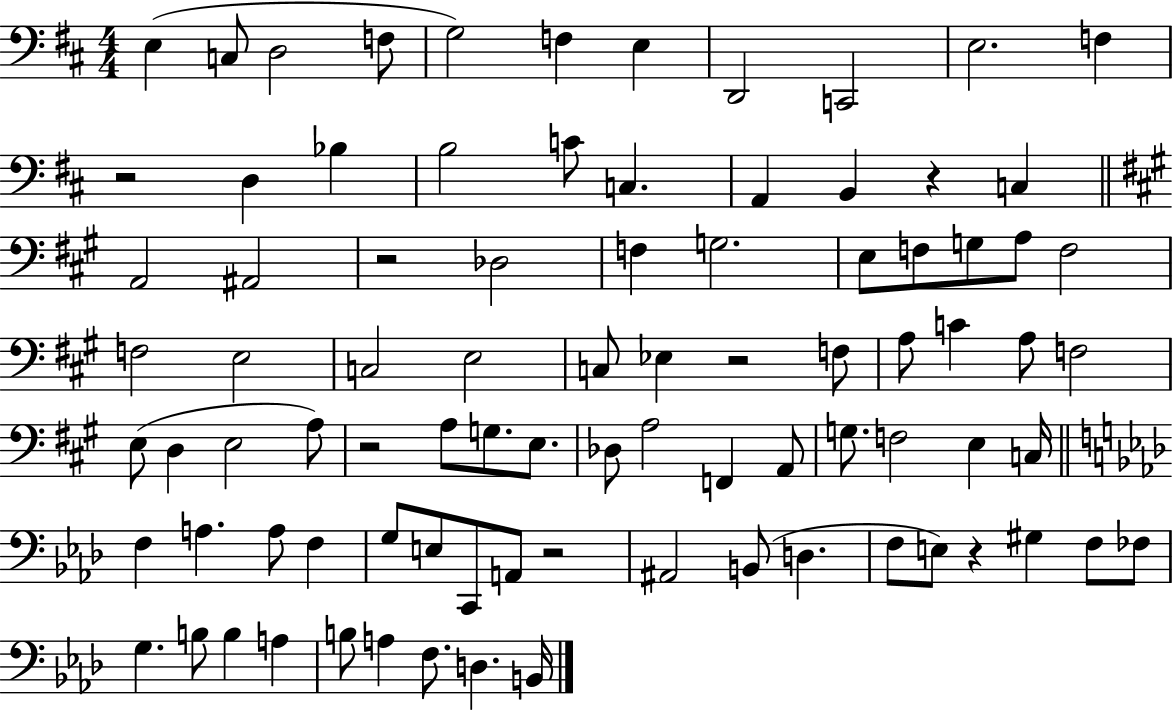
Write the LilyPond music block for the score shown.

{
  \clef bass
  \numericTimeSignature
  \time 4/4
  \key d \major
  e4( c8 d2 f8 | g2) f4 e4 | d,2 c,2 | e2. f4 | \break r2 d4 bes4 | b2 c'8 c4. | a,4 b,4 r4 c4 | \bar "||" \break \key a \major a,2 ais,2 | r2 des2 | f4 g2. | e8 f8 g8 a8 f2 | \break f2 e2 | c2 e2 | c8 ees4 r2 f8 | a8 c'4 a8 f2 | \break e8( d4 e2 a8) | r2 a8 g8. e8. | des8 a2 f,4 a,8 | g8. f2 e4 c16 | \break \bar "||" \break \key aes \major f4 a4. a8 f4 | g8 e8 c,8 a,8 r2 | ais,2 b,8( d4. | f8 e8) r4 gis4 f8 fes8 | \break g4. b8 b4 a4 | b8 a4 f8. d4. b,16 | \bar "|."
}